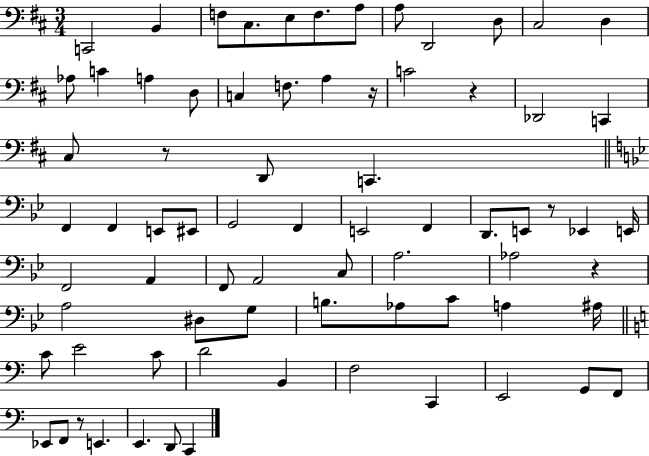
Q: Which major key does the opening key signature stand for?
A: D major